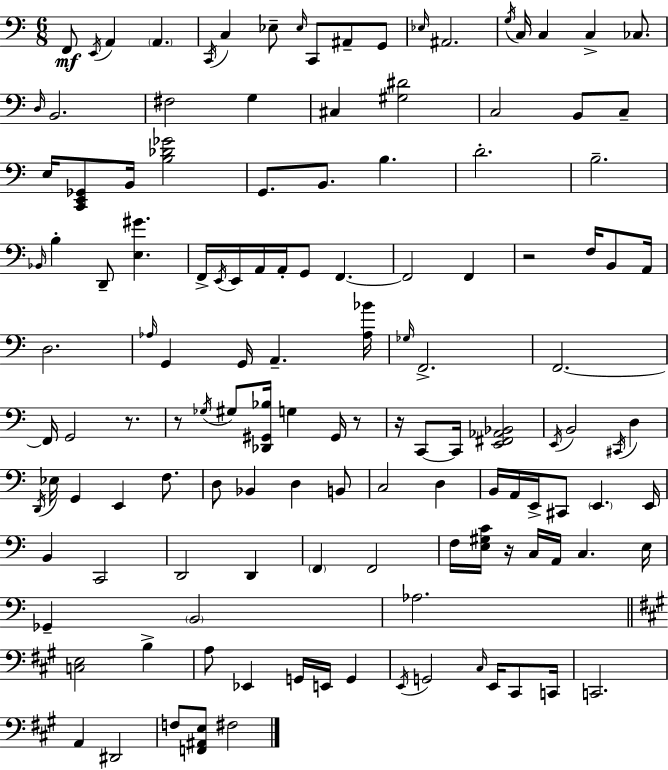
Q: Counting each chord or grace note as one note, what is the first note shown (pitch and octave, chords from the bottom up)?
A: F2